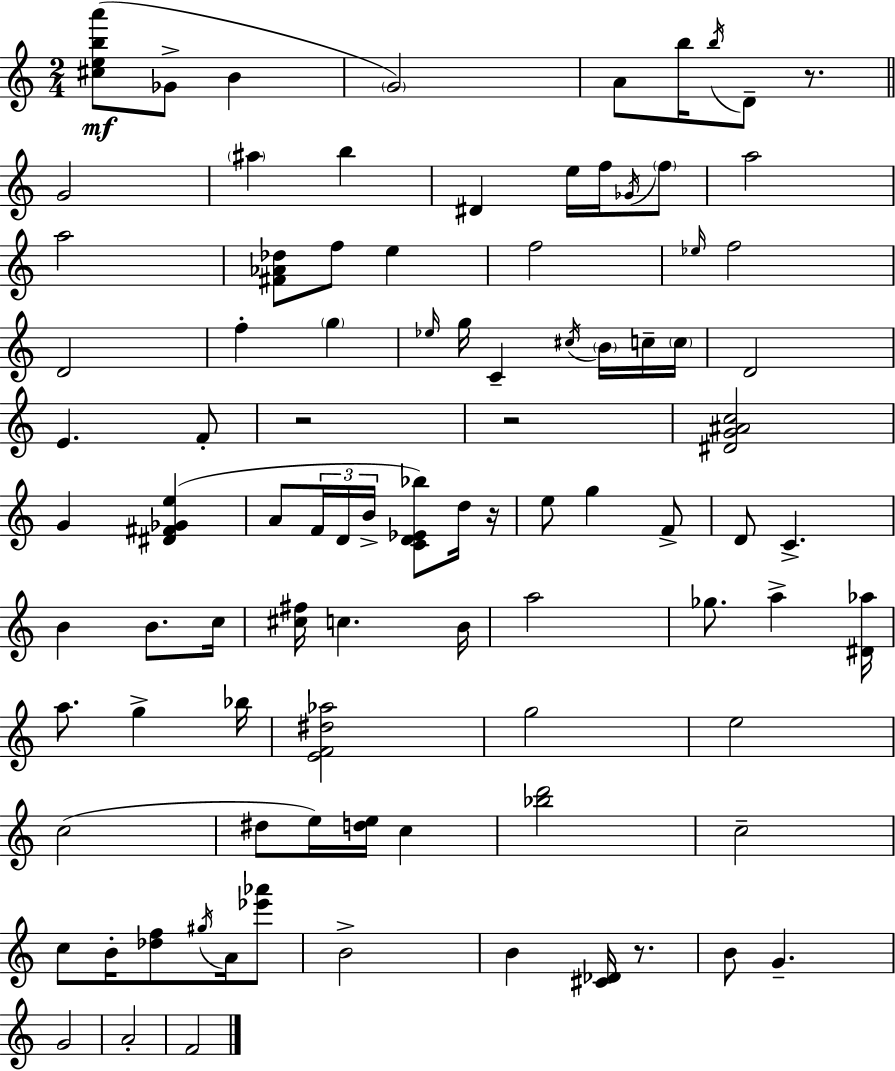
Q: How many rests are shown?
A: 5